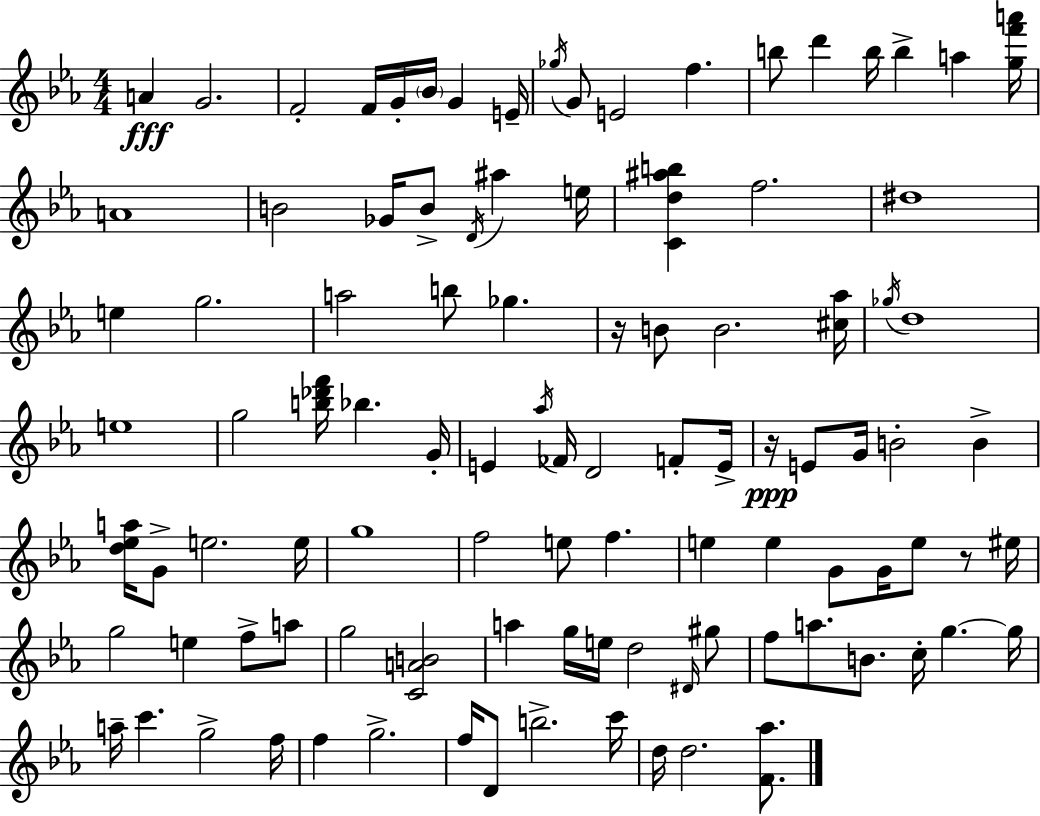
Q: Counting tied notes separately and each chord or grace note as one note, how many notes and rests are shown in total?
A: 101